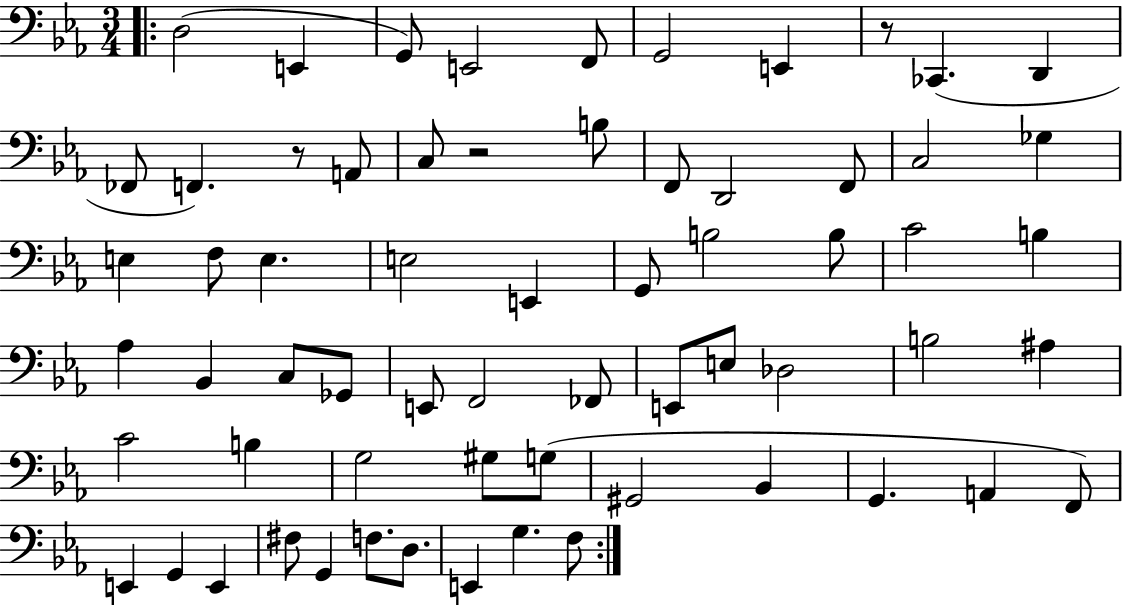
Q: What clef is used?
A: bass